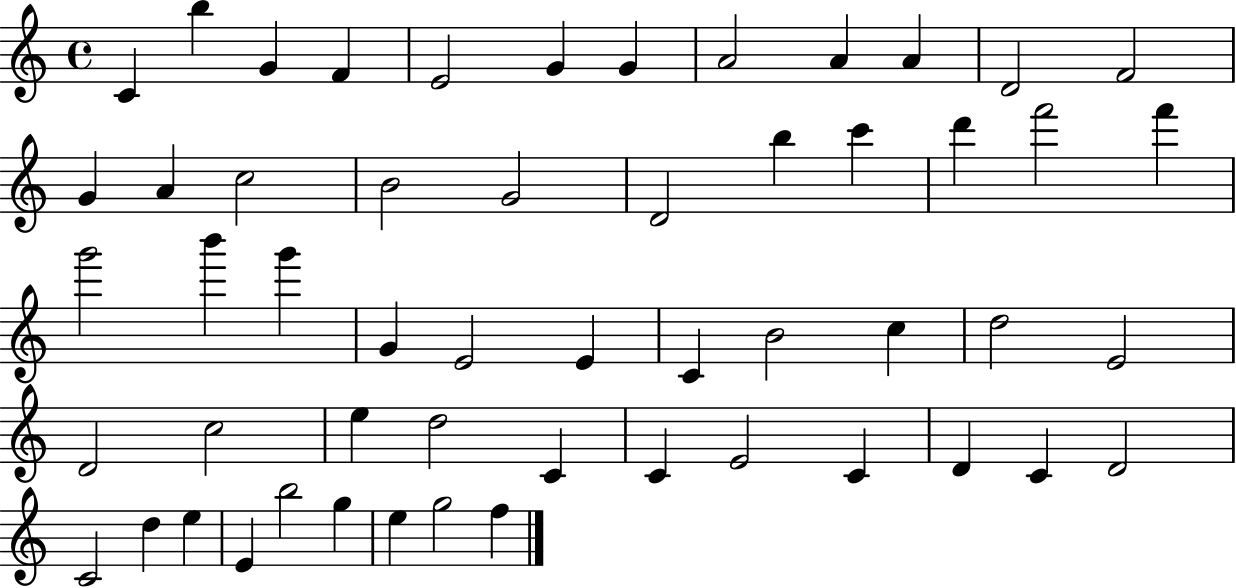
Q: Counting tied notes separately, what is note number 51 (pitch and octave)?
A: G5